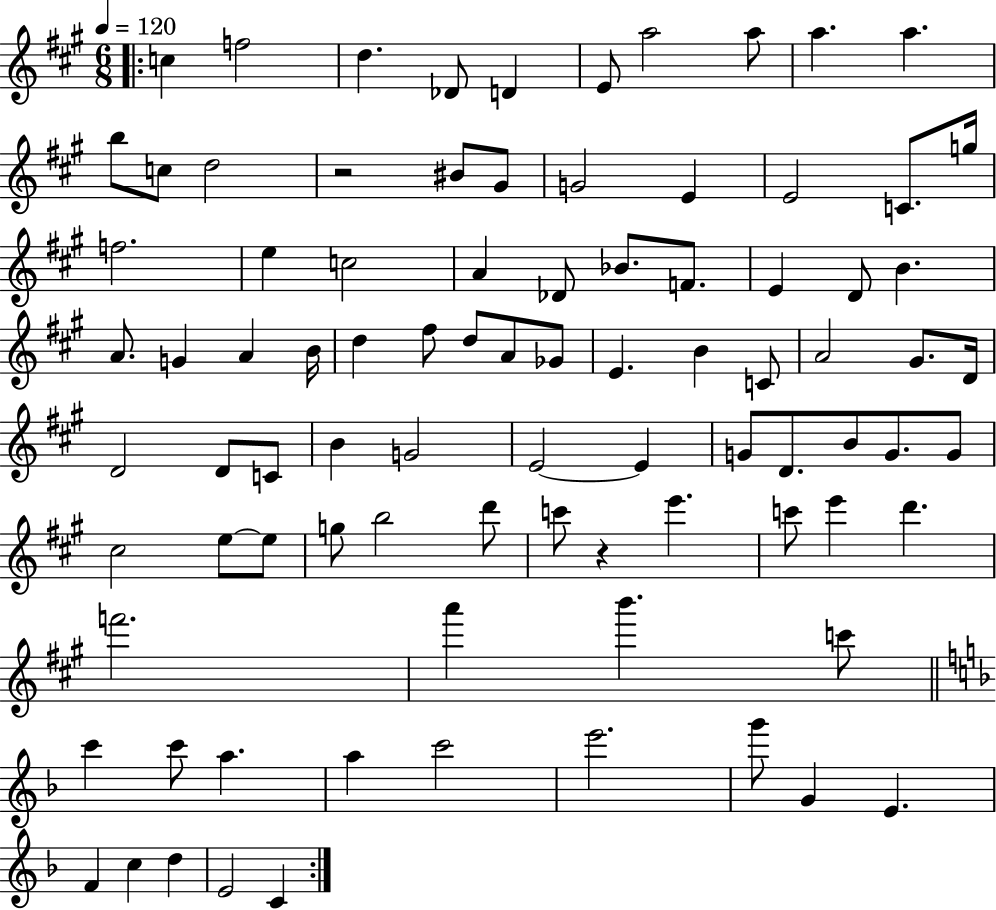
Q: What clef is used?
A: treble